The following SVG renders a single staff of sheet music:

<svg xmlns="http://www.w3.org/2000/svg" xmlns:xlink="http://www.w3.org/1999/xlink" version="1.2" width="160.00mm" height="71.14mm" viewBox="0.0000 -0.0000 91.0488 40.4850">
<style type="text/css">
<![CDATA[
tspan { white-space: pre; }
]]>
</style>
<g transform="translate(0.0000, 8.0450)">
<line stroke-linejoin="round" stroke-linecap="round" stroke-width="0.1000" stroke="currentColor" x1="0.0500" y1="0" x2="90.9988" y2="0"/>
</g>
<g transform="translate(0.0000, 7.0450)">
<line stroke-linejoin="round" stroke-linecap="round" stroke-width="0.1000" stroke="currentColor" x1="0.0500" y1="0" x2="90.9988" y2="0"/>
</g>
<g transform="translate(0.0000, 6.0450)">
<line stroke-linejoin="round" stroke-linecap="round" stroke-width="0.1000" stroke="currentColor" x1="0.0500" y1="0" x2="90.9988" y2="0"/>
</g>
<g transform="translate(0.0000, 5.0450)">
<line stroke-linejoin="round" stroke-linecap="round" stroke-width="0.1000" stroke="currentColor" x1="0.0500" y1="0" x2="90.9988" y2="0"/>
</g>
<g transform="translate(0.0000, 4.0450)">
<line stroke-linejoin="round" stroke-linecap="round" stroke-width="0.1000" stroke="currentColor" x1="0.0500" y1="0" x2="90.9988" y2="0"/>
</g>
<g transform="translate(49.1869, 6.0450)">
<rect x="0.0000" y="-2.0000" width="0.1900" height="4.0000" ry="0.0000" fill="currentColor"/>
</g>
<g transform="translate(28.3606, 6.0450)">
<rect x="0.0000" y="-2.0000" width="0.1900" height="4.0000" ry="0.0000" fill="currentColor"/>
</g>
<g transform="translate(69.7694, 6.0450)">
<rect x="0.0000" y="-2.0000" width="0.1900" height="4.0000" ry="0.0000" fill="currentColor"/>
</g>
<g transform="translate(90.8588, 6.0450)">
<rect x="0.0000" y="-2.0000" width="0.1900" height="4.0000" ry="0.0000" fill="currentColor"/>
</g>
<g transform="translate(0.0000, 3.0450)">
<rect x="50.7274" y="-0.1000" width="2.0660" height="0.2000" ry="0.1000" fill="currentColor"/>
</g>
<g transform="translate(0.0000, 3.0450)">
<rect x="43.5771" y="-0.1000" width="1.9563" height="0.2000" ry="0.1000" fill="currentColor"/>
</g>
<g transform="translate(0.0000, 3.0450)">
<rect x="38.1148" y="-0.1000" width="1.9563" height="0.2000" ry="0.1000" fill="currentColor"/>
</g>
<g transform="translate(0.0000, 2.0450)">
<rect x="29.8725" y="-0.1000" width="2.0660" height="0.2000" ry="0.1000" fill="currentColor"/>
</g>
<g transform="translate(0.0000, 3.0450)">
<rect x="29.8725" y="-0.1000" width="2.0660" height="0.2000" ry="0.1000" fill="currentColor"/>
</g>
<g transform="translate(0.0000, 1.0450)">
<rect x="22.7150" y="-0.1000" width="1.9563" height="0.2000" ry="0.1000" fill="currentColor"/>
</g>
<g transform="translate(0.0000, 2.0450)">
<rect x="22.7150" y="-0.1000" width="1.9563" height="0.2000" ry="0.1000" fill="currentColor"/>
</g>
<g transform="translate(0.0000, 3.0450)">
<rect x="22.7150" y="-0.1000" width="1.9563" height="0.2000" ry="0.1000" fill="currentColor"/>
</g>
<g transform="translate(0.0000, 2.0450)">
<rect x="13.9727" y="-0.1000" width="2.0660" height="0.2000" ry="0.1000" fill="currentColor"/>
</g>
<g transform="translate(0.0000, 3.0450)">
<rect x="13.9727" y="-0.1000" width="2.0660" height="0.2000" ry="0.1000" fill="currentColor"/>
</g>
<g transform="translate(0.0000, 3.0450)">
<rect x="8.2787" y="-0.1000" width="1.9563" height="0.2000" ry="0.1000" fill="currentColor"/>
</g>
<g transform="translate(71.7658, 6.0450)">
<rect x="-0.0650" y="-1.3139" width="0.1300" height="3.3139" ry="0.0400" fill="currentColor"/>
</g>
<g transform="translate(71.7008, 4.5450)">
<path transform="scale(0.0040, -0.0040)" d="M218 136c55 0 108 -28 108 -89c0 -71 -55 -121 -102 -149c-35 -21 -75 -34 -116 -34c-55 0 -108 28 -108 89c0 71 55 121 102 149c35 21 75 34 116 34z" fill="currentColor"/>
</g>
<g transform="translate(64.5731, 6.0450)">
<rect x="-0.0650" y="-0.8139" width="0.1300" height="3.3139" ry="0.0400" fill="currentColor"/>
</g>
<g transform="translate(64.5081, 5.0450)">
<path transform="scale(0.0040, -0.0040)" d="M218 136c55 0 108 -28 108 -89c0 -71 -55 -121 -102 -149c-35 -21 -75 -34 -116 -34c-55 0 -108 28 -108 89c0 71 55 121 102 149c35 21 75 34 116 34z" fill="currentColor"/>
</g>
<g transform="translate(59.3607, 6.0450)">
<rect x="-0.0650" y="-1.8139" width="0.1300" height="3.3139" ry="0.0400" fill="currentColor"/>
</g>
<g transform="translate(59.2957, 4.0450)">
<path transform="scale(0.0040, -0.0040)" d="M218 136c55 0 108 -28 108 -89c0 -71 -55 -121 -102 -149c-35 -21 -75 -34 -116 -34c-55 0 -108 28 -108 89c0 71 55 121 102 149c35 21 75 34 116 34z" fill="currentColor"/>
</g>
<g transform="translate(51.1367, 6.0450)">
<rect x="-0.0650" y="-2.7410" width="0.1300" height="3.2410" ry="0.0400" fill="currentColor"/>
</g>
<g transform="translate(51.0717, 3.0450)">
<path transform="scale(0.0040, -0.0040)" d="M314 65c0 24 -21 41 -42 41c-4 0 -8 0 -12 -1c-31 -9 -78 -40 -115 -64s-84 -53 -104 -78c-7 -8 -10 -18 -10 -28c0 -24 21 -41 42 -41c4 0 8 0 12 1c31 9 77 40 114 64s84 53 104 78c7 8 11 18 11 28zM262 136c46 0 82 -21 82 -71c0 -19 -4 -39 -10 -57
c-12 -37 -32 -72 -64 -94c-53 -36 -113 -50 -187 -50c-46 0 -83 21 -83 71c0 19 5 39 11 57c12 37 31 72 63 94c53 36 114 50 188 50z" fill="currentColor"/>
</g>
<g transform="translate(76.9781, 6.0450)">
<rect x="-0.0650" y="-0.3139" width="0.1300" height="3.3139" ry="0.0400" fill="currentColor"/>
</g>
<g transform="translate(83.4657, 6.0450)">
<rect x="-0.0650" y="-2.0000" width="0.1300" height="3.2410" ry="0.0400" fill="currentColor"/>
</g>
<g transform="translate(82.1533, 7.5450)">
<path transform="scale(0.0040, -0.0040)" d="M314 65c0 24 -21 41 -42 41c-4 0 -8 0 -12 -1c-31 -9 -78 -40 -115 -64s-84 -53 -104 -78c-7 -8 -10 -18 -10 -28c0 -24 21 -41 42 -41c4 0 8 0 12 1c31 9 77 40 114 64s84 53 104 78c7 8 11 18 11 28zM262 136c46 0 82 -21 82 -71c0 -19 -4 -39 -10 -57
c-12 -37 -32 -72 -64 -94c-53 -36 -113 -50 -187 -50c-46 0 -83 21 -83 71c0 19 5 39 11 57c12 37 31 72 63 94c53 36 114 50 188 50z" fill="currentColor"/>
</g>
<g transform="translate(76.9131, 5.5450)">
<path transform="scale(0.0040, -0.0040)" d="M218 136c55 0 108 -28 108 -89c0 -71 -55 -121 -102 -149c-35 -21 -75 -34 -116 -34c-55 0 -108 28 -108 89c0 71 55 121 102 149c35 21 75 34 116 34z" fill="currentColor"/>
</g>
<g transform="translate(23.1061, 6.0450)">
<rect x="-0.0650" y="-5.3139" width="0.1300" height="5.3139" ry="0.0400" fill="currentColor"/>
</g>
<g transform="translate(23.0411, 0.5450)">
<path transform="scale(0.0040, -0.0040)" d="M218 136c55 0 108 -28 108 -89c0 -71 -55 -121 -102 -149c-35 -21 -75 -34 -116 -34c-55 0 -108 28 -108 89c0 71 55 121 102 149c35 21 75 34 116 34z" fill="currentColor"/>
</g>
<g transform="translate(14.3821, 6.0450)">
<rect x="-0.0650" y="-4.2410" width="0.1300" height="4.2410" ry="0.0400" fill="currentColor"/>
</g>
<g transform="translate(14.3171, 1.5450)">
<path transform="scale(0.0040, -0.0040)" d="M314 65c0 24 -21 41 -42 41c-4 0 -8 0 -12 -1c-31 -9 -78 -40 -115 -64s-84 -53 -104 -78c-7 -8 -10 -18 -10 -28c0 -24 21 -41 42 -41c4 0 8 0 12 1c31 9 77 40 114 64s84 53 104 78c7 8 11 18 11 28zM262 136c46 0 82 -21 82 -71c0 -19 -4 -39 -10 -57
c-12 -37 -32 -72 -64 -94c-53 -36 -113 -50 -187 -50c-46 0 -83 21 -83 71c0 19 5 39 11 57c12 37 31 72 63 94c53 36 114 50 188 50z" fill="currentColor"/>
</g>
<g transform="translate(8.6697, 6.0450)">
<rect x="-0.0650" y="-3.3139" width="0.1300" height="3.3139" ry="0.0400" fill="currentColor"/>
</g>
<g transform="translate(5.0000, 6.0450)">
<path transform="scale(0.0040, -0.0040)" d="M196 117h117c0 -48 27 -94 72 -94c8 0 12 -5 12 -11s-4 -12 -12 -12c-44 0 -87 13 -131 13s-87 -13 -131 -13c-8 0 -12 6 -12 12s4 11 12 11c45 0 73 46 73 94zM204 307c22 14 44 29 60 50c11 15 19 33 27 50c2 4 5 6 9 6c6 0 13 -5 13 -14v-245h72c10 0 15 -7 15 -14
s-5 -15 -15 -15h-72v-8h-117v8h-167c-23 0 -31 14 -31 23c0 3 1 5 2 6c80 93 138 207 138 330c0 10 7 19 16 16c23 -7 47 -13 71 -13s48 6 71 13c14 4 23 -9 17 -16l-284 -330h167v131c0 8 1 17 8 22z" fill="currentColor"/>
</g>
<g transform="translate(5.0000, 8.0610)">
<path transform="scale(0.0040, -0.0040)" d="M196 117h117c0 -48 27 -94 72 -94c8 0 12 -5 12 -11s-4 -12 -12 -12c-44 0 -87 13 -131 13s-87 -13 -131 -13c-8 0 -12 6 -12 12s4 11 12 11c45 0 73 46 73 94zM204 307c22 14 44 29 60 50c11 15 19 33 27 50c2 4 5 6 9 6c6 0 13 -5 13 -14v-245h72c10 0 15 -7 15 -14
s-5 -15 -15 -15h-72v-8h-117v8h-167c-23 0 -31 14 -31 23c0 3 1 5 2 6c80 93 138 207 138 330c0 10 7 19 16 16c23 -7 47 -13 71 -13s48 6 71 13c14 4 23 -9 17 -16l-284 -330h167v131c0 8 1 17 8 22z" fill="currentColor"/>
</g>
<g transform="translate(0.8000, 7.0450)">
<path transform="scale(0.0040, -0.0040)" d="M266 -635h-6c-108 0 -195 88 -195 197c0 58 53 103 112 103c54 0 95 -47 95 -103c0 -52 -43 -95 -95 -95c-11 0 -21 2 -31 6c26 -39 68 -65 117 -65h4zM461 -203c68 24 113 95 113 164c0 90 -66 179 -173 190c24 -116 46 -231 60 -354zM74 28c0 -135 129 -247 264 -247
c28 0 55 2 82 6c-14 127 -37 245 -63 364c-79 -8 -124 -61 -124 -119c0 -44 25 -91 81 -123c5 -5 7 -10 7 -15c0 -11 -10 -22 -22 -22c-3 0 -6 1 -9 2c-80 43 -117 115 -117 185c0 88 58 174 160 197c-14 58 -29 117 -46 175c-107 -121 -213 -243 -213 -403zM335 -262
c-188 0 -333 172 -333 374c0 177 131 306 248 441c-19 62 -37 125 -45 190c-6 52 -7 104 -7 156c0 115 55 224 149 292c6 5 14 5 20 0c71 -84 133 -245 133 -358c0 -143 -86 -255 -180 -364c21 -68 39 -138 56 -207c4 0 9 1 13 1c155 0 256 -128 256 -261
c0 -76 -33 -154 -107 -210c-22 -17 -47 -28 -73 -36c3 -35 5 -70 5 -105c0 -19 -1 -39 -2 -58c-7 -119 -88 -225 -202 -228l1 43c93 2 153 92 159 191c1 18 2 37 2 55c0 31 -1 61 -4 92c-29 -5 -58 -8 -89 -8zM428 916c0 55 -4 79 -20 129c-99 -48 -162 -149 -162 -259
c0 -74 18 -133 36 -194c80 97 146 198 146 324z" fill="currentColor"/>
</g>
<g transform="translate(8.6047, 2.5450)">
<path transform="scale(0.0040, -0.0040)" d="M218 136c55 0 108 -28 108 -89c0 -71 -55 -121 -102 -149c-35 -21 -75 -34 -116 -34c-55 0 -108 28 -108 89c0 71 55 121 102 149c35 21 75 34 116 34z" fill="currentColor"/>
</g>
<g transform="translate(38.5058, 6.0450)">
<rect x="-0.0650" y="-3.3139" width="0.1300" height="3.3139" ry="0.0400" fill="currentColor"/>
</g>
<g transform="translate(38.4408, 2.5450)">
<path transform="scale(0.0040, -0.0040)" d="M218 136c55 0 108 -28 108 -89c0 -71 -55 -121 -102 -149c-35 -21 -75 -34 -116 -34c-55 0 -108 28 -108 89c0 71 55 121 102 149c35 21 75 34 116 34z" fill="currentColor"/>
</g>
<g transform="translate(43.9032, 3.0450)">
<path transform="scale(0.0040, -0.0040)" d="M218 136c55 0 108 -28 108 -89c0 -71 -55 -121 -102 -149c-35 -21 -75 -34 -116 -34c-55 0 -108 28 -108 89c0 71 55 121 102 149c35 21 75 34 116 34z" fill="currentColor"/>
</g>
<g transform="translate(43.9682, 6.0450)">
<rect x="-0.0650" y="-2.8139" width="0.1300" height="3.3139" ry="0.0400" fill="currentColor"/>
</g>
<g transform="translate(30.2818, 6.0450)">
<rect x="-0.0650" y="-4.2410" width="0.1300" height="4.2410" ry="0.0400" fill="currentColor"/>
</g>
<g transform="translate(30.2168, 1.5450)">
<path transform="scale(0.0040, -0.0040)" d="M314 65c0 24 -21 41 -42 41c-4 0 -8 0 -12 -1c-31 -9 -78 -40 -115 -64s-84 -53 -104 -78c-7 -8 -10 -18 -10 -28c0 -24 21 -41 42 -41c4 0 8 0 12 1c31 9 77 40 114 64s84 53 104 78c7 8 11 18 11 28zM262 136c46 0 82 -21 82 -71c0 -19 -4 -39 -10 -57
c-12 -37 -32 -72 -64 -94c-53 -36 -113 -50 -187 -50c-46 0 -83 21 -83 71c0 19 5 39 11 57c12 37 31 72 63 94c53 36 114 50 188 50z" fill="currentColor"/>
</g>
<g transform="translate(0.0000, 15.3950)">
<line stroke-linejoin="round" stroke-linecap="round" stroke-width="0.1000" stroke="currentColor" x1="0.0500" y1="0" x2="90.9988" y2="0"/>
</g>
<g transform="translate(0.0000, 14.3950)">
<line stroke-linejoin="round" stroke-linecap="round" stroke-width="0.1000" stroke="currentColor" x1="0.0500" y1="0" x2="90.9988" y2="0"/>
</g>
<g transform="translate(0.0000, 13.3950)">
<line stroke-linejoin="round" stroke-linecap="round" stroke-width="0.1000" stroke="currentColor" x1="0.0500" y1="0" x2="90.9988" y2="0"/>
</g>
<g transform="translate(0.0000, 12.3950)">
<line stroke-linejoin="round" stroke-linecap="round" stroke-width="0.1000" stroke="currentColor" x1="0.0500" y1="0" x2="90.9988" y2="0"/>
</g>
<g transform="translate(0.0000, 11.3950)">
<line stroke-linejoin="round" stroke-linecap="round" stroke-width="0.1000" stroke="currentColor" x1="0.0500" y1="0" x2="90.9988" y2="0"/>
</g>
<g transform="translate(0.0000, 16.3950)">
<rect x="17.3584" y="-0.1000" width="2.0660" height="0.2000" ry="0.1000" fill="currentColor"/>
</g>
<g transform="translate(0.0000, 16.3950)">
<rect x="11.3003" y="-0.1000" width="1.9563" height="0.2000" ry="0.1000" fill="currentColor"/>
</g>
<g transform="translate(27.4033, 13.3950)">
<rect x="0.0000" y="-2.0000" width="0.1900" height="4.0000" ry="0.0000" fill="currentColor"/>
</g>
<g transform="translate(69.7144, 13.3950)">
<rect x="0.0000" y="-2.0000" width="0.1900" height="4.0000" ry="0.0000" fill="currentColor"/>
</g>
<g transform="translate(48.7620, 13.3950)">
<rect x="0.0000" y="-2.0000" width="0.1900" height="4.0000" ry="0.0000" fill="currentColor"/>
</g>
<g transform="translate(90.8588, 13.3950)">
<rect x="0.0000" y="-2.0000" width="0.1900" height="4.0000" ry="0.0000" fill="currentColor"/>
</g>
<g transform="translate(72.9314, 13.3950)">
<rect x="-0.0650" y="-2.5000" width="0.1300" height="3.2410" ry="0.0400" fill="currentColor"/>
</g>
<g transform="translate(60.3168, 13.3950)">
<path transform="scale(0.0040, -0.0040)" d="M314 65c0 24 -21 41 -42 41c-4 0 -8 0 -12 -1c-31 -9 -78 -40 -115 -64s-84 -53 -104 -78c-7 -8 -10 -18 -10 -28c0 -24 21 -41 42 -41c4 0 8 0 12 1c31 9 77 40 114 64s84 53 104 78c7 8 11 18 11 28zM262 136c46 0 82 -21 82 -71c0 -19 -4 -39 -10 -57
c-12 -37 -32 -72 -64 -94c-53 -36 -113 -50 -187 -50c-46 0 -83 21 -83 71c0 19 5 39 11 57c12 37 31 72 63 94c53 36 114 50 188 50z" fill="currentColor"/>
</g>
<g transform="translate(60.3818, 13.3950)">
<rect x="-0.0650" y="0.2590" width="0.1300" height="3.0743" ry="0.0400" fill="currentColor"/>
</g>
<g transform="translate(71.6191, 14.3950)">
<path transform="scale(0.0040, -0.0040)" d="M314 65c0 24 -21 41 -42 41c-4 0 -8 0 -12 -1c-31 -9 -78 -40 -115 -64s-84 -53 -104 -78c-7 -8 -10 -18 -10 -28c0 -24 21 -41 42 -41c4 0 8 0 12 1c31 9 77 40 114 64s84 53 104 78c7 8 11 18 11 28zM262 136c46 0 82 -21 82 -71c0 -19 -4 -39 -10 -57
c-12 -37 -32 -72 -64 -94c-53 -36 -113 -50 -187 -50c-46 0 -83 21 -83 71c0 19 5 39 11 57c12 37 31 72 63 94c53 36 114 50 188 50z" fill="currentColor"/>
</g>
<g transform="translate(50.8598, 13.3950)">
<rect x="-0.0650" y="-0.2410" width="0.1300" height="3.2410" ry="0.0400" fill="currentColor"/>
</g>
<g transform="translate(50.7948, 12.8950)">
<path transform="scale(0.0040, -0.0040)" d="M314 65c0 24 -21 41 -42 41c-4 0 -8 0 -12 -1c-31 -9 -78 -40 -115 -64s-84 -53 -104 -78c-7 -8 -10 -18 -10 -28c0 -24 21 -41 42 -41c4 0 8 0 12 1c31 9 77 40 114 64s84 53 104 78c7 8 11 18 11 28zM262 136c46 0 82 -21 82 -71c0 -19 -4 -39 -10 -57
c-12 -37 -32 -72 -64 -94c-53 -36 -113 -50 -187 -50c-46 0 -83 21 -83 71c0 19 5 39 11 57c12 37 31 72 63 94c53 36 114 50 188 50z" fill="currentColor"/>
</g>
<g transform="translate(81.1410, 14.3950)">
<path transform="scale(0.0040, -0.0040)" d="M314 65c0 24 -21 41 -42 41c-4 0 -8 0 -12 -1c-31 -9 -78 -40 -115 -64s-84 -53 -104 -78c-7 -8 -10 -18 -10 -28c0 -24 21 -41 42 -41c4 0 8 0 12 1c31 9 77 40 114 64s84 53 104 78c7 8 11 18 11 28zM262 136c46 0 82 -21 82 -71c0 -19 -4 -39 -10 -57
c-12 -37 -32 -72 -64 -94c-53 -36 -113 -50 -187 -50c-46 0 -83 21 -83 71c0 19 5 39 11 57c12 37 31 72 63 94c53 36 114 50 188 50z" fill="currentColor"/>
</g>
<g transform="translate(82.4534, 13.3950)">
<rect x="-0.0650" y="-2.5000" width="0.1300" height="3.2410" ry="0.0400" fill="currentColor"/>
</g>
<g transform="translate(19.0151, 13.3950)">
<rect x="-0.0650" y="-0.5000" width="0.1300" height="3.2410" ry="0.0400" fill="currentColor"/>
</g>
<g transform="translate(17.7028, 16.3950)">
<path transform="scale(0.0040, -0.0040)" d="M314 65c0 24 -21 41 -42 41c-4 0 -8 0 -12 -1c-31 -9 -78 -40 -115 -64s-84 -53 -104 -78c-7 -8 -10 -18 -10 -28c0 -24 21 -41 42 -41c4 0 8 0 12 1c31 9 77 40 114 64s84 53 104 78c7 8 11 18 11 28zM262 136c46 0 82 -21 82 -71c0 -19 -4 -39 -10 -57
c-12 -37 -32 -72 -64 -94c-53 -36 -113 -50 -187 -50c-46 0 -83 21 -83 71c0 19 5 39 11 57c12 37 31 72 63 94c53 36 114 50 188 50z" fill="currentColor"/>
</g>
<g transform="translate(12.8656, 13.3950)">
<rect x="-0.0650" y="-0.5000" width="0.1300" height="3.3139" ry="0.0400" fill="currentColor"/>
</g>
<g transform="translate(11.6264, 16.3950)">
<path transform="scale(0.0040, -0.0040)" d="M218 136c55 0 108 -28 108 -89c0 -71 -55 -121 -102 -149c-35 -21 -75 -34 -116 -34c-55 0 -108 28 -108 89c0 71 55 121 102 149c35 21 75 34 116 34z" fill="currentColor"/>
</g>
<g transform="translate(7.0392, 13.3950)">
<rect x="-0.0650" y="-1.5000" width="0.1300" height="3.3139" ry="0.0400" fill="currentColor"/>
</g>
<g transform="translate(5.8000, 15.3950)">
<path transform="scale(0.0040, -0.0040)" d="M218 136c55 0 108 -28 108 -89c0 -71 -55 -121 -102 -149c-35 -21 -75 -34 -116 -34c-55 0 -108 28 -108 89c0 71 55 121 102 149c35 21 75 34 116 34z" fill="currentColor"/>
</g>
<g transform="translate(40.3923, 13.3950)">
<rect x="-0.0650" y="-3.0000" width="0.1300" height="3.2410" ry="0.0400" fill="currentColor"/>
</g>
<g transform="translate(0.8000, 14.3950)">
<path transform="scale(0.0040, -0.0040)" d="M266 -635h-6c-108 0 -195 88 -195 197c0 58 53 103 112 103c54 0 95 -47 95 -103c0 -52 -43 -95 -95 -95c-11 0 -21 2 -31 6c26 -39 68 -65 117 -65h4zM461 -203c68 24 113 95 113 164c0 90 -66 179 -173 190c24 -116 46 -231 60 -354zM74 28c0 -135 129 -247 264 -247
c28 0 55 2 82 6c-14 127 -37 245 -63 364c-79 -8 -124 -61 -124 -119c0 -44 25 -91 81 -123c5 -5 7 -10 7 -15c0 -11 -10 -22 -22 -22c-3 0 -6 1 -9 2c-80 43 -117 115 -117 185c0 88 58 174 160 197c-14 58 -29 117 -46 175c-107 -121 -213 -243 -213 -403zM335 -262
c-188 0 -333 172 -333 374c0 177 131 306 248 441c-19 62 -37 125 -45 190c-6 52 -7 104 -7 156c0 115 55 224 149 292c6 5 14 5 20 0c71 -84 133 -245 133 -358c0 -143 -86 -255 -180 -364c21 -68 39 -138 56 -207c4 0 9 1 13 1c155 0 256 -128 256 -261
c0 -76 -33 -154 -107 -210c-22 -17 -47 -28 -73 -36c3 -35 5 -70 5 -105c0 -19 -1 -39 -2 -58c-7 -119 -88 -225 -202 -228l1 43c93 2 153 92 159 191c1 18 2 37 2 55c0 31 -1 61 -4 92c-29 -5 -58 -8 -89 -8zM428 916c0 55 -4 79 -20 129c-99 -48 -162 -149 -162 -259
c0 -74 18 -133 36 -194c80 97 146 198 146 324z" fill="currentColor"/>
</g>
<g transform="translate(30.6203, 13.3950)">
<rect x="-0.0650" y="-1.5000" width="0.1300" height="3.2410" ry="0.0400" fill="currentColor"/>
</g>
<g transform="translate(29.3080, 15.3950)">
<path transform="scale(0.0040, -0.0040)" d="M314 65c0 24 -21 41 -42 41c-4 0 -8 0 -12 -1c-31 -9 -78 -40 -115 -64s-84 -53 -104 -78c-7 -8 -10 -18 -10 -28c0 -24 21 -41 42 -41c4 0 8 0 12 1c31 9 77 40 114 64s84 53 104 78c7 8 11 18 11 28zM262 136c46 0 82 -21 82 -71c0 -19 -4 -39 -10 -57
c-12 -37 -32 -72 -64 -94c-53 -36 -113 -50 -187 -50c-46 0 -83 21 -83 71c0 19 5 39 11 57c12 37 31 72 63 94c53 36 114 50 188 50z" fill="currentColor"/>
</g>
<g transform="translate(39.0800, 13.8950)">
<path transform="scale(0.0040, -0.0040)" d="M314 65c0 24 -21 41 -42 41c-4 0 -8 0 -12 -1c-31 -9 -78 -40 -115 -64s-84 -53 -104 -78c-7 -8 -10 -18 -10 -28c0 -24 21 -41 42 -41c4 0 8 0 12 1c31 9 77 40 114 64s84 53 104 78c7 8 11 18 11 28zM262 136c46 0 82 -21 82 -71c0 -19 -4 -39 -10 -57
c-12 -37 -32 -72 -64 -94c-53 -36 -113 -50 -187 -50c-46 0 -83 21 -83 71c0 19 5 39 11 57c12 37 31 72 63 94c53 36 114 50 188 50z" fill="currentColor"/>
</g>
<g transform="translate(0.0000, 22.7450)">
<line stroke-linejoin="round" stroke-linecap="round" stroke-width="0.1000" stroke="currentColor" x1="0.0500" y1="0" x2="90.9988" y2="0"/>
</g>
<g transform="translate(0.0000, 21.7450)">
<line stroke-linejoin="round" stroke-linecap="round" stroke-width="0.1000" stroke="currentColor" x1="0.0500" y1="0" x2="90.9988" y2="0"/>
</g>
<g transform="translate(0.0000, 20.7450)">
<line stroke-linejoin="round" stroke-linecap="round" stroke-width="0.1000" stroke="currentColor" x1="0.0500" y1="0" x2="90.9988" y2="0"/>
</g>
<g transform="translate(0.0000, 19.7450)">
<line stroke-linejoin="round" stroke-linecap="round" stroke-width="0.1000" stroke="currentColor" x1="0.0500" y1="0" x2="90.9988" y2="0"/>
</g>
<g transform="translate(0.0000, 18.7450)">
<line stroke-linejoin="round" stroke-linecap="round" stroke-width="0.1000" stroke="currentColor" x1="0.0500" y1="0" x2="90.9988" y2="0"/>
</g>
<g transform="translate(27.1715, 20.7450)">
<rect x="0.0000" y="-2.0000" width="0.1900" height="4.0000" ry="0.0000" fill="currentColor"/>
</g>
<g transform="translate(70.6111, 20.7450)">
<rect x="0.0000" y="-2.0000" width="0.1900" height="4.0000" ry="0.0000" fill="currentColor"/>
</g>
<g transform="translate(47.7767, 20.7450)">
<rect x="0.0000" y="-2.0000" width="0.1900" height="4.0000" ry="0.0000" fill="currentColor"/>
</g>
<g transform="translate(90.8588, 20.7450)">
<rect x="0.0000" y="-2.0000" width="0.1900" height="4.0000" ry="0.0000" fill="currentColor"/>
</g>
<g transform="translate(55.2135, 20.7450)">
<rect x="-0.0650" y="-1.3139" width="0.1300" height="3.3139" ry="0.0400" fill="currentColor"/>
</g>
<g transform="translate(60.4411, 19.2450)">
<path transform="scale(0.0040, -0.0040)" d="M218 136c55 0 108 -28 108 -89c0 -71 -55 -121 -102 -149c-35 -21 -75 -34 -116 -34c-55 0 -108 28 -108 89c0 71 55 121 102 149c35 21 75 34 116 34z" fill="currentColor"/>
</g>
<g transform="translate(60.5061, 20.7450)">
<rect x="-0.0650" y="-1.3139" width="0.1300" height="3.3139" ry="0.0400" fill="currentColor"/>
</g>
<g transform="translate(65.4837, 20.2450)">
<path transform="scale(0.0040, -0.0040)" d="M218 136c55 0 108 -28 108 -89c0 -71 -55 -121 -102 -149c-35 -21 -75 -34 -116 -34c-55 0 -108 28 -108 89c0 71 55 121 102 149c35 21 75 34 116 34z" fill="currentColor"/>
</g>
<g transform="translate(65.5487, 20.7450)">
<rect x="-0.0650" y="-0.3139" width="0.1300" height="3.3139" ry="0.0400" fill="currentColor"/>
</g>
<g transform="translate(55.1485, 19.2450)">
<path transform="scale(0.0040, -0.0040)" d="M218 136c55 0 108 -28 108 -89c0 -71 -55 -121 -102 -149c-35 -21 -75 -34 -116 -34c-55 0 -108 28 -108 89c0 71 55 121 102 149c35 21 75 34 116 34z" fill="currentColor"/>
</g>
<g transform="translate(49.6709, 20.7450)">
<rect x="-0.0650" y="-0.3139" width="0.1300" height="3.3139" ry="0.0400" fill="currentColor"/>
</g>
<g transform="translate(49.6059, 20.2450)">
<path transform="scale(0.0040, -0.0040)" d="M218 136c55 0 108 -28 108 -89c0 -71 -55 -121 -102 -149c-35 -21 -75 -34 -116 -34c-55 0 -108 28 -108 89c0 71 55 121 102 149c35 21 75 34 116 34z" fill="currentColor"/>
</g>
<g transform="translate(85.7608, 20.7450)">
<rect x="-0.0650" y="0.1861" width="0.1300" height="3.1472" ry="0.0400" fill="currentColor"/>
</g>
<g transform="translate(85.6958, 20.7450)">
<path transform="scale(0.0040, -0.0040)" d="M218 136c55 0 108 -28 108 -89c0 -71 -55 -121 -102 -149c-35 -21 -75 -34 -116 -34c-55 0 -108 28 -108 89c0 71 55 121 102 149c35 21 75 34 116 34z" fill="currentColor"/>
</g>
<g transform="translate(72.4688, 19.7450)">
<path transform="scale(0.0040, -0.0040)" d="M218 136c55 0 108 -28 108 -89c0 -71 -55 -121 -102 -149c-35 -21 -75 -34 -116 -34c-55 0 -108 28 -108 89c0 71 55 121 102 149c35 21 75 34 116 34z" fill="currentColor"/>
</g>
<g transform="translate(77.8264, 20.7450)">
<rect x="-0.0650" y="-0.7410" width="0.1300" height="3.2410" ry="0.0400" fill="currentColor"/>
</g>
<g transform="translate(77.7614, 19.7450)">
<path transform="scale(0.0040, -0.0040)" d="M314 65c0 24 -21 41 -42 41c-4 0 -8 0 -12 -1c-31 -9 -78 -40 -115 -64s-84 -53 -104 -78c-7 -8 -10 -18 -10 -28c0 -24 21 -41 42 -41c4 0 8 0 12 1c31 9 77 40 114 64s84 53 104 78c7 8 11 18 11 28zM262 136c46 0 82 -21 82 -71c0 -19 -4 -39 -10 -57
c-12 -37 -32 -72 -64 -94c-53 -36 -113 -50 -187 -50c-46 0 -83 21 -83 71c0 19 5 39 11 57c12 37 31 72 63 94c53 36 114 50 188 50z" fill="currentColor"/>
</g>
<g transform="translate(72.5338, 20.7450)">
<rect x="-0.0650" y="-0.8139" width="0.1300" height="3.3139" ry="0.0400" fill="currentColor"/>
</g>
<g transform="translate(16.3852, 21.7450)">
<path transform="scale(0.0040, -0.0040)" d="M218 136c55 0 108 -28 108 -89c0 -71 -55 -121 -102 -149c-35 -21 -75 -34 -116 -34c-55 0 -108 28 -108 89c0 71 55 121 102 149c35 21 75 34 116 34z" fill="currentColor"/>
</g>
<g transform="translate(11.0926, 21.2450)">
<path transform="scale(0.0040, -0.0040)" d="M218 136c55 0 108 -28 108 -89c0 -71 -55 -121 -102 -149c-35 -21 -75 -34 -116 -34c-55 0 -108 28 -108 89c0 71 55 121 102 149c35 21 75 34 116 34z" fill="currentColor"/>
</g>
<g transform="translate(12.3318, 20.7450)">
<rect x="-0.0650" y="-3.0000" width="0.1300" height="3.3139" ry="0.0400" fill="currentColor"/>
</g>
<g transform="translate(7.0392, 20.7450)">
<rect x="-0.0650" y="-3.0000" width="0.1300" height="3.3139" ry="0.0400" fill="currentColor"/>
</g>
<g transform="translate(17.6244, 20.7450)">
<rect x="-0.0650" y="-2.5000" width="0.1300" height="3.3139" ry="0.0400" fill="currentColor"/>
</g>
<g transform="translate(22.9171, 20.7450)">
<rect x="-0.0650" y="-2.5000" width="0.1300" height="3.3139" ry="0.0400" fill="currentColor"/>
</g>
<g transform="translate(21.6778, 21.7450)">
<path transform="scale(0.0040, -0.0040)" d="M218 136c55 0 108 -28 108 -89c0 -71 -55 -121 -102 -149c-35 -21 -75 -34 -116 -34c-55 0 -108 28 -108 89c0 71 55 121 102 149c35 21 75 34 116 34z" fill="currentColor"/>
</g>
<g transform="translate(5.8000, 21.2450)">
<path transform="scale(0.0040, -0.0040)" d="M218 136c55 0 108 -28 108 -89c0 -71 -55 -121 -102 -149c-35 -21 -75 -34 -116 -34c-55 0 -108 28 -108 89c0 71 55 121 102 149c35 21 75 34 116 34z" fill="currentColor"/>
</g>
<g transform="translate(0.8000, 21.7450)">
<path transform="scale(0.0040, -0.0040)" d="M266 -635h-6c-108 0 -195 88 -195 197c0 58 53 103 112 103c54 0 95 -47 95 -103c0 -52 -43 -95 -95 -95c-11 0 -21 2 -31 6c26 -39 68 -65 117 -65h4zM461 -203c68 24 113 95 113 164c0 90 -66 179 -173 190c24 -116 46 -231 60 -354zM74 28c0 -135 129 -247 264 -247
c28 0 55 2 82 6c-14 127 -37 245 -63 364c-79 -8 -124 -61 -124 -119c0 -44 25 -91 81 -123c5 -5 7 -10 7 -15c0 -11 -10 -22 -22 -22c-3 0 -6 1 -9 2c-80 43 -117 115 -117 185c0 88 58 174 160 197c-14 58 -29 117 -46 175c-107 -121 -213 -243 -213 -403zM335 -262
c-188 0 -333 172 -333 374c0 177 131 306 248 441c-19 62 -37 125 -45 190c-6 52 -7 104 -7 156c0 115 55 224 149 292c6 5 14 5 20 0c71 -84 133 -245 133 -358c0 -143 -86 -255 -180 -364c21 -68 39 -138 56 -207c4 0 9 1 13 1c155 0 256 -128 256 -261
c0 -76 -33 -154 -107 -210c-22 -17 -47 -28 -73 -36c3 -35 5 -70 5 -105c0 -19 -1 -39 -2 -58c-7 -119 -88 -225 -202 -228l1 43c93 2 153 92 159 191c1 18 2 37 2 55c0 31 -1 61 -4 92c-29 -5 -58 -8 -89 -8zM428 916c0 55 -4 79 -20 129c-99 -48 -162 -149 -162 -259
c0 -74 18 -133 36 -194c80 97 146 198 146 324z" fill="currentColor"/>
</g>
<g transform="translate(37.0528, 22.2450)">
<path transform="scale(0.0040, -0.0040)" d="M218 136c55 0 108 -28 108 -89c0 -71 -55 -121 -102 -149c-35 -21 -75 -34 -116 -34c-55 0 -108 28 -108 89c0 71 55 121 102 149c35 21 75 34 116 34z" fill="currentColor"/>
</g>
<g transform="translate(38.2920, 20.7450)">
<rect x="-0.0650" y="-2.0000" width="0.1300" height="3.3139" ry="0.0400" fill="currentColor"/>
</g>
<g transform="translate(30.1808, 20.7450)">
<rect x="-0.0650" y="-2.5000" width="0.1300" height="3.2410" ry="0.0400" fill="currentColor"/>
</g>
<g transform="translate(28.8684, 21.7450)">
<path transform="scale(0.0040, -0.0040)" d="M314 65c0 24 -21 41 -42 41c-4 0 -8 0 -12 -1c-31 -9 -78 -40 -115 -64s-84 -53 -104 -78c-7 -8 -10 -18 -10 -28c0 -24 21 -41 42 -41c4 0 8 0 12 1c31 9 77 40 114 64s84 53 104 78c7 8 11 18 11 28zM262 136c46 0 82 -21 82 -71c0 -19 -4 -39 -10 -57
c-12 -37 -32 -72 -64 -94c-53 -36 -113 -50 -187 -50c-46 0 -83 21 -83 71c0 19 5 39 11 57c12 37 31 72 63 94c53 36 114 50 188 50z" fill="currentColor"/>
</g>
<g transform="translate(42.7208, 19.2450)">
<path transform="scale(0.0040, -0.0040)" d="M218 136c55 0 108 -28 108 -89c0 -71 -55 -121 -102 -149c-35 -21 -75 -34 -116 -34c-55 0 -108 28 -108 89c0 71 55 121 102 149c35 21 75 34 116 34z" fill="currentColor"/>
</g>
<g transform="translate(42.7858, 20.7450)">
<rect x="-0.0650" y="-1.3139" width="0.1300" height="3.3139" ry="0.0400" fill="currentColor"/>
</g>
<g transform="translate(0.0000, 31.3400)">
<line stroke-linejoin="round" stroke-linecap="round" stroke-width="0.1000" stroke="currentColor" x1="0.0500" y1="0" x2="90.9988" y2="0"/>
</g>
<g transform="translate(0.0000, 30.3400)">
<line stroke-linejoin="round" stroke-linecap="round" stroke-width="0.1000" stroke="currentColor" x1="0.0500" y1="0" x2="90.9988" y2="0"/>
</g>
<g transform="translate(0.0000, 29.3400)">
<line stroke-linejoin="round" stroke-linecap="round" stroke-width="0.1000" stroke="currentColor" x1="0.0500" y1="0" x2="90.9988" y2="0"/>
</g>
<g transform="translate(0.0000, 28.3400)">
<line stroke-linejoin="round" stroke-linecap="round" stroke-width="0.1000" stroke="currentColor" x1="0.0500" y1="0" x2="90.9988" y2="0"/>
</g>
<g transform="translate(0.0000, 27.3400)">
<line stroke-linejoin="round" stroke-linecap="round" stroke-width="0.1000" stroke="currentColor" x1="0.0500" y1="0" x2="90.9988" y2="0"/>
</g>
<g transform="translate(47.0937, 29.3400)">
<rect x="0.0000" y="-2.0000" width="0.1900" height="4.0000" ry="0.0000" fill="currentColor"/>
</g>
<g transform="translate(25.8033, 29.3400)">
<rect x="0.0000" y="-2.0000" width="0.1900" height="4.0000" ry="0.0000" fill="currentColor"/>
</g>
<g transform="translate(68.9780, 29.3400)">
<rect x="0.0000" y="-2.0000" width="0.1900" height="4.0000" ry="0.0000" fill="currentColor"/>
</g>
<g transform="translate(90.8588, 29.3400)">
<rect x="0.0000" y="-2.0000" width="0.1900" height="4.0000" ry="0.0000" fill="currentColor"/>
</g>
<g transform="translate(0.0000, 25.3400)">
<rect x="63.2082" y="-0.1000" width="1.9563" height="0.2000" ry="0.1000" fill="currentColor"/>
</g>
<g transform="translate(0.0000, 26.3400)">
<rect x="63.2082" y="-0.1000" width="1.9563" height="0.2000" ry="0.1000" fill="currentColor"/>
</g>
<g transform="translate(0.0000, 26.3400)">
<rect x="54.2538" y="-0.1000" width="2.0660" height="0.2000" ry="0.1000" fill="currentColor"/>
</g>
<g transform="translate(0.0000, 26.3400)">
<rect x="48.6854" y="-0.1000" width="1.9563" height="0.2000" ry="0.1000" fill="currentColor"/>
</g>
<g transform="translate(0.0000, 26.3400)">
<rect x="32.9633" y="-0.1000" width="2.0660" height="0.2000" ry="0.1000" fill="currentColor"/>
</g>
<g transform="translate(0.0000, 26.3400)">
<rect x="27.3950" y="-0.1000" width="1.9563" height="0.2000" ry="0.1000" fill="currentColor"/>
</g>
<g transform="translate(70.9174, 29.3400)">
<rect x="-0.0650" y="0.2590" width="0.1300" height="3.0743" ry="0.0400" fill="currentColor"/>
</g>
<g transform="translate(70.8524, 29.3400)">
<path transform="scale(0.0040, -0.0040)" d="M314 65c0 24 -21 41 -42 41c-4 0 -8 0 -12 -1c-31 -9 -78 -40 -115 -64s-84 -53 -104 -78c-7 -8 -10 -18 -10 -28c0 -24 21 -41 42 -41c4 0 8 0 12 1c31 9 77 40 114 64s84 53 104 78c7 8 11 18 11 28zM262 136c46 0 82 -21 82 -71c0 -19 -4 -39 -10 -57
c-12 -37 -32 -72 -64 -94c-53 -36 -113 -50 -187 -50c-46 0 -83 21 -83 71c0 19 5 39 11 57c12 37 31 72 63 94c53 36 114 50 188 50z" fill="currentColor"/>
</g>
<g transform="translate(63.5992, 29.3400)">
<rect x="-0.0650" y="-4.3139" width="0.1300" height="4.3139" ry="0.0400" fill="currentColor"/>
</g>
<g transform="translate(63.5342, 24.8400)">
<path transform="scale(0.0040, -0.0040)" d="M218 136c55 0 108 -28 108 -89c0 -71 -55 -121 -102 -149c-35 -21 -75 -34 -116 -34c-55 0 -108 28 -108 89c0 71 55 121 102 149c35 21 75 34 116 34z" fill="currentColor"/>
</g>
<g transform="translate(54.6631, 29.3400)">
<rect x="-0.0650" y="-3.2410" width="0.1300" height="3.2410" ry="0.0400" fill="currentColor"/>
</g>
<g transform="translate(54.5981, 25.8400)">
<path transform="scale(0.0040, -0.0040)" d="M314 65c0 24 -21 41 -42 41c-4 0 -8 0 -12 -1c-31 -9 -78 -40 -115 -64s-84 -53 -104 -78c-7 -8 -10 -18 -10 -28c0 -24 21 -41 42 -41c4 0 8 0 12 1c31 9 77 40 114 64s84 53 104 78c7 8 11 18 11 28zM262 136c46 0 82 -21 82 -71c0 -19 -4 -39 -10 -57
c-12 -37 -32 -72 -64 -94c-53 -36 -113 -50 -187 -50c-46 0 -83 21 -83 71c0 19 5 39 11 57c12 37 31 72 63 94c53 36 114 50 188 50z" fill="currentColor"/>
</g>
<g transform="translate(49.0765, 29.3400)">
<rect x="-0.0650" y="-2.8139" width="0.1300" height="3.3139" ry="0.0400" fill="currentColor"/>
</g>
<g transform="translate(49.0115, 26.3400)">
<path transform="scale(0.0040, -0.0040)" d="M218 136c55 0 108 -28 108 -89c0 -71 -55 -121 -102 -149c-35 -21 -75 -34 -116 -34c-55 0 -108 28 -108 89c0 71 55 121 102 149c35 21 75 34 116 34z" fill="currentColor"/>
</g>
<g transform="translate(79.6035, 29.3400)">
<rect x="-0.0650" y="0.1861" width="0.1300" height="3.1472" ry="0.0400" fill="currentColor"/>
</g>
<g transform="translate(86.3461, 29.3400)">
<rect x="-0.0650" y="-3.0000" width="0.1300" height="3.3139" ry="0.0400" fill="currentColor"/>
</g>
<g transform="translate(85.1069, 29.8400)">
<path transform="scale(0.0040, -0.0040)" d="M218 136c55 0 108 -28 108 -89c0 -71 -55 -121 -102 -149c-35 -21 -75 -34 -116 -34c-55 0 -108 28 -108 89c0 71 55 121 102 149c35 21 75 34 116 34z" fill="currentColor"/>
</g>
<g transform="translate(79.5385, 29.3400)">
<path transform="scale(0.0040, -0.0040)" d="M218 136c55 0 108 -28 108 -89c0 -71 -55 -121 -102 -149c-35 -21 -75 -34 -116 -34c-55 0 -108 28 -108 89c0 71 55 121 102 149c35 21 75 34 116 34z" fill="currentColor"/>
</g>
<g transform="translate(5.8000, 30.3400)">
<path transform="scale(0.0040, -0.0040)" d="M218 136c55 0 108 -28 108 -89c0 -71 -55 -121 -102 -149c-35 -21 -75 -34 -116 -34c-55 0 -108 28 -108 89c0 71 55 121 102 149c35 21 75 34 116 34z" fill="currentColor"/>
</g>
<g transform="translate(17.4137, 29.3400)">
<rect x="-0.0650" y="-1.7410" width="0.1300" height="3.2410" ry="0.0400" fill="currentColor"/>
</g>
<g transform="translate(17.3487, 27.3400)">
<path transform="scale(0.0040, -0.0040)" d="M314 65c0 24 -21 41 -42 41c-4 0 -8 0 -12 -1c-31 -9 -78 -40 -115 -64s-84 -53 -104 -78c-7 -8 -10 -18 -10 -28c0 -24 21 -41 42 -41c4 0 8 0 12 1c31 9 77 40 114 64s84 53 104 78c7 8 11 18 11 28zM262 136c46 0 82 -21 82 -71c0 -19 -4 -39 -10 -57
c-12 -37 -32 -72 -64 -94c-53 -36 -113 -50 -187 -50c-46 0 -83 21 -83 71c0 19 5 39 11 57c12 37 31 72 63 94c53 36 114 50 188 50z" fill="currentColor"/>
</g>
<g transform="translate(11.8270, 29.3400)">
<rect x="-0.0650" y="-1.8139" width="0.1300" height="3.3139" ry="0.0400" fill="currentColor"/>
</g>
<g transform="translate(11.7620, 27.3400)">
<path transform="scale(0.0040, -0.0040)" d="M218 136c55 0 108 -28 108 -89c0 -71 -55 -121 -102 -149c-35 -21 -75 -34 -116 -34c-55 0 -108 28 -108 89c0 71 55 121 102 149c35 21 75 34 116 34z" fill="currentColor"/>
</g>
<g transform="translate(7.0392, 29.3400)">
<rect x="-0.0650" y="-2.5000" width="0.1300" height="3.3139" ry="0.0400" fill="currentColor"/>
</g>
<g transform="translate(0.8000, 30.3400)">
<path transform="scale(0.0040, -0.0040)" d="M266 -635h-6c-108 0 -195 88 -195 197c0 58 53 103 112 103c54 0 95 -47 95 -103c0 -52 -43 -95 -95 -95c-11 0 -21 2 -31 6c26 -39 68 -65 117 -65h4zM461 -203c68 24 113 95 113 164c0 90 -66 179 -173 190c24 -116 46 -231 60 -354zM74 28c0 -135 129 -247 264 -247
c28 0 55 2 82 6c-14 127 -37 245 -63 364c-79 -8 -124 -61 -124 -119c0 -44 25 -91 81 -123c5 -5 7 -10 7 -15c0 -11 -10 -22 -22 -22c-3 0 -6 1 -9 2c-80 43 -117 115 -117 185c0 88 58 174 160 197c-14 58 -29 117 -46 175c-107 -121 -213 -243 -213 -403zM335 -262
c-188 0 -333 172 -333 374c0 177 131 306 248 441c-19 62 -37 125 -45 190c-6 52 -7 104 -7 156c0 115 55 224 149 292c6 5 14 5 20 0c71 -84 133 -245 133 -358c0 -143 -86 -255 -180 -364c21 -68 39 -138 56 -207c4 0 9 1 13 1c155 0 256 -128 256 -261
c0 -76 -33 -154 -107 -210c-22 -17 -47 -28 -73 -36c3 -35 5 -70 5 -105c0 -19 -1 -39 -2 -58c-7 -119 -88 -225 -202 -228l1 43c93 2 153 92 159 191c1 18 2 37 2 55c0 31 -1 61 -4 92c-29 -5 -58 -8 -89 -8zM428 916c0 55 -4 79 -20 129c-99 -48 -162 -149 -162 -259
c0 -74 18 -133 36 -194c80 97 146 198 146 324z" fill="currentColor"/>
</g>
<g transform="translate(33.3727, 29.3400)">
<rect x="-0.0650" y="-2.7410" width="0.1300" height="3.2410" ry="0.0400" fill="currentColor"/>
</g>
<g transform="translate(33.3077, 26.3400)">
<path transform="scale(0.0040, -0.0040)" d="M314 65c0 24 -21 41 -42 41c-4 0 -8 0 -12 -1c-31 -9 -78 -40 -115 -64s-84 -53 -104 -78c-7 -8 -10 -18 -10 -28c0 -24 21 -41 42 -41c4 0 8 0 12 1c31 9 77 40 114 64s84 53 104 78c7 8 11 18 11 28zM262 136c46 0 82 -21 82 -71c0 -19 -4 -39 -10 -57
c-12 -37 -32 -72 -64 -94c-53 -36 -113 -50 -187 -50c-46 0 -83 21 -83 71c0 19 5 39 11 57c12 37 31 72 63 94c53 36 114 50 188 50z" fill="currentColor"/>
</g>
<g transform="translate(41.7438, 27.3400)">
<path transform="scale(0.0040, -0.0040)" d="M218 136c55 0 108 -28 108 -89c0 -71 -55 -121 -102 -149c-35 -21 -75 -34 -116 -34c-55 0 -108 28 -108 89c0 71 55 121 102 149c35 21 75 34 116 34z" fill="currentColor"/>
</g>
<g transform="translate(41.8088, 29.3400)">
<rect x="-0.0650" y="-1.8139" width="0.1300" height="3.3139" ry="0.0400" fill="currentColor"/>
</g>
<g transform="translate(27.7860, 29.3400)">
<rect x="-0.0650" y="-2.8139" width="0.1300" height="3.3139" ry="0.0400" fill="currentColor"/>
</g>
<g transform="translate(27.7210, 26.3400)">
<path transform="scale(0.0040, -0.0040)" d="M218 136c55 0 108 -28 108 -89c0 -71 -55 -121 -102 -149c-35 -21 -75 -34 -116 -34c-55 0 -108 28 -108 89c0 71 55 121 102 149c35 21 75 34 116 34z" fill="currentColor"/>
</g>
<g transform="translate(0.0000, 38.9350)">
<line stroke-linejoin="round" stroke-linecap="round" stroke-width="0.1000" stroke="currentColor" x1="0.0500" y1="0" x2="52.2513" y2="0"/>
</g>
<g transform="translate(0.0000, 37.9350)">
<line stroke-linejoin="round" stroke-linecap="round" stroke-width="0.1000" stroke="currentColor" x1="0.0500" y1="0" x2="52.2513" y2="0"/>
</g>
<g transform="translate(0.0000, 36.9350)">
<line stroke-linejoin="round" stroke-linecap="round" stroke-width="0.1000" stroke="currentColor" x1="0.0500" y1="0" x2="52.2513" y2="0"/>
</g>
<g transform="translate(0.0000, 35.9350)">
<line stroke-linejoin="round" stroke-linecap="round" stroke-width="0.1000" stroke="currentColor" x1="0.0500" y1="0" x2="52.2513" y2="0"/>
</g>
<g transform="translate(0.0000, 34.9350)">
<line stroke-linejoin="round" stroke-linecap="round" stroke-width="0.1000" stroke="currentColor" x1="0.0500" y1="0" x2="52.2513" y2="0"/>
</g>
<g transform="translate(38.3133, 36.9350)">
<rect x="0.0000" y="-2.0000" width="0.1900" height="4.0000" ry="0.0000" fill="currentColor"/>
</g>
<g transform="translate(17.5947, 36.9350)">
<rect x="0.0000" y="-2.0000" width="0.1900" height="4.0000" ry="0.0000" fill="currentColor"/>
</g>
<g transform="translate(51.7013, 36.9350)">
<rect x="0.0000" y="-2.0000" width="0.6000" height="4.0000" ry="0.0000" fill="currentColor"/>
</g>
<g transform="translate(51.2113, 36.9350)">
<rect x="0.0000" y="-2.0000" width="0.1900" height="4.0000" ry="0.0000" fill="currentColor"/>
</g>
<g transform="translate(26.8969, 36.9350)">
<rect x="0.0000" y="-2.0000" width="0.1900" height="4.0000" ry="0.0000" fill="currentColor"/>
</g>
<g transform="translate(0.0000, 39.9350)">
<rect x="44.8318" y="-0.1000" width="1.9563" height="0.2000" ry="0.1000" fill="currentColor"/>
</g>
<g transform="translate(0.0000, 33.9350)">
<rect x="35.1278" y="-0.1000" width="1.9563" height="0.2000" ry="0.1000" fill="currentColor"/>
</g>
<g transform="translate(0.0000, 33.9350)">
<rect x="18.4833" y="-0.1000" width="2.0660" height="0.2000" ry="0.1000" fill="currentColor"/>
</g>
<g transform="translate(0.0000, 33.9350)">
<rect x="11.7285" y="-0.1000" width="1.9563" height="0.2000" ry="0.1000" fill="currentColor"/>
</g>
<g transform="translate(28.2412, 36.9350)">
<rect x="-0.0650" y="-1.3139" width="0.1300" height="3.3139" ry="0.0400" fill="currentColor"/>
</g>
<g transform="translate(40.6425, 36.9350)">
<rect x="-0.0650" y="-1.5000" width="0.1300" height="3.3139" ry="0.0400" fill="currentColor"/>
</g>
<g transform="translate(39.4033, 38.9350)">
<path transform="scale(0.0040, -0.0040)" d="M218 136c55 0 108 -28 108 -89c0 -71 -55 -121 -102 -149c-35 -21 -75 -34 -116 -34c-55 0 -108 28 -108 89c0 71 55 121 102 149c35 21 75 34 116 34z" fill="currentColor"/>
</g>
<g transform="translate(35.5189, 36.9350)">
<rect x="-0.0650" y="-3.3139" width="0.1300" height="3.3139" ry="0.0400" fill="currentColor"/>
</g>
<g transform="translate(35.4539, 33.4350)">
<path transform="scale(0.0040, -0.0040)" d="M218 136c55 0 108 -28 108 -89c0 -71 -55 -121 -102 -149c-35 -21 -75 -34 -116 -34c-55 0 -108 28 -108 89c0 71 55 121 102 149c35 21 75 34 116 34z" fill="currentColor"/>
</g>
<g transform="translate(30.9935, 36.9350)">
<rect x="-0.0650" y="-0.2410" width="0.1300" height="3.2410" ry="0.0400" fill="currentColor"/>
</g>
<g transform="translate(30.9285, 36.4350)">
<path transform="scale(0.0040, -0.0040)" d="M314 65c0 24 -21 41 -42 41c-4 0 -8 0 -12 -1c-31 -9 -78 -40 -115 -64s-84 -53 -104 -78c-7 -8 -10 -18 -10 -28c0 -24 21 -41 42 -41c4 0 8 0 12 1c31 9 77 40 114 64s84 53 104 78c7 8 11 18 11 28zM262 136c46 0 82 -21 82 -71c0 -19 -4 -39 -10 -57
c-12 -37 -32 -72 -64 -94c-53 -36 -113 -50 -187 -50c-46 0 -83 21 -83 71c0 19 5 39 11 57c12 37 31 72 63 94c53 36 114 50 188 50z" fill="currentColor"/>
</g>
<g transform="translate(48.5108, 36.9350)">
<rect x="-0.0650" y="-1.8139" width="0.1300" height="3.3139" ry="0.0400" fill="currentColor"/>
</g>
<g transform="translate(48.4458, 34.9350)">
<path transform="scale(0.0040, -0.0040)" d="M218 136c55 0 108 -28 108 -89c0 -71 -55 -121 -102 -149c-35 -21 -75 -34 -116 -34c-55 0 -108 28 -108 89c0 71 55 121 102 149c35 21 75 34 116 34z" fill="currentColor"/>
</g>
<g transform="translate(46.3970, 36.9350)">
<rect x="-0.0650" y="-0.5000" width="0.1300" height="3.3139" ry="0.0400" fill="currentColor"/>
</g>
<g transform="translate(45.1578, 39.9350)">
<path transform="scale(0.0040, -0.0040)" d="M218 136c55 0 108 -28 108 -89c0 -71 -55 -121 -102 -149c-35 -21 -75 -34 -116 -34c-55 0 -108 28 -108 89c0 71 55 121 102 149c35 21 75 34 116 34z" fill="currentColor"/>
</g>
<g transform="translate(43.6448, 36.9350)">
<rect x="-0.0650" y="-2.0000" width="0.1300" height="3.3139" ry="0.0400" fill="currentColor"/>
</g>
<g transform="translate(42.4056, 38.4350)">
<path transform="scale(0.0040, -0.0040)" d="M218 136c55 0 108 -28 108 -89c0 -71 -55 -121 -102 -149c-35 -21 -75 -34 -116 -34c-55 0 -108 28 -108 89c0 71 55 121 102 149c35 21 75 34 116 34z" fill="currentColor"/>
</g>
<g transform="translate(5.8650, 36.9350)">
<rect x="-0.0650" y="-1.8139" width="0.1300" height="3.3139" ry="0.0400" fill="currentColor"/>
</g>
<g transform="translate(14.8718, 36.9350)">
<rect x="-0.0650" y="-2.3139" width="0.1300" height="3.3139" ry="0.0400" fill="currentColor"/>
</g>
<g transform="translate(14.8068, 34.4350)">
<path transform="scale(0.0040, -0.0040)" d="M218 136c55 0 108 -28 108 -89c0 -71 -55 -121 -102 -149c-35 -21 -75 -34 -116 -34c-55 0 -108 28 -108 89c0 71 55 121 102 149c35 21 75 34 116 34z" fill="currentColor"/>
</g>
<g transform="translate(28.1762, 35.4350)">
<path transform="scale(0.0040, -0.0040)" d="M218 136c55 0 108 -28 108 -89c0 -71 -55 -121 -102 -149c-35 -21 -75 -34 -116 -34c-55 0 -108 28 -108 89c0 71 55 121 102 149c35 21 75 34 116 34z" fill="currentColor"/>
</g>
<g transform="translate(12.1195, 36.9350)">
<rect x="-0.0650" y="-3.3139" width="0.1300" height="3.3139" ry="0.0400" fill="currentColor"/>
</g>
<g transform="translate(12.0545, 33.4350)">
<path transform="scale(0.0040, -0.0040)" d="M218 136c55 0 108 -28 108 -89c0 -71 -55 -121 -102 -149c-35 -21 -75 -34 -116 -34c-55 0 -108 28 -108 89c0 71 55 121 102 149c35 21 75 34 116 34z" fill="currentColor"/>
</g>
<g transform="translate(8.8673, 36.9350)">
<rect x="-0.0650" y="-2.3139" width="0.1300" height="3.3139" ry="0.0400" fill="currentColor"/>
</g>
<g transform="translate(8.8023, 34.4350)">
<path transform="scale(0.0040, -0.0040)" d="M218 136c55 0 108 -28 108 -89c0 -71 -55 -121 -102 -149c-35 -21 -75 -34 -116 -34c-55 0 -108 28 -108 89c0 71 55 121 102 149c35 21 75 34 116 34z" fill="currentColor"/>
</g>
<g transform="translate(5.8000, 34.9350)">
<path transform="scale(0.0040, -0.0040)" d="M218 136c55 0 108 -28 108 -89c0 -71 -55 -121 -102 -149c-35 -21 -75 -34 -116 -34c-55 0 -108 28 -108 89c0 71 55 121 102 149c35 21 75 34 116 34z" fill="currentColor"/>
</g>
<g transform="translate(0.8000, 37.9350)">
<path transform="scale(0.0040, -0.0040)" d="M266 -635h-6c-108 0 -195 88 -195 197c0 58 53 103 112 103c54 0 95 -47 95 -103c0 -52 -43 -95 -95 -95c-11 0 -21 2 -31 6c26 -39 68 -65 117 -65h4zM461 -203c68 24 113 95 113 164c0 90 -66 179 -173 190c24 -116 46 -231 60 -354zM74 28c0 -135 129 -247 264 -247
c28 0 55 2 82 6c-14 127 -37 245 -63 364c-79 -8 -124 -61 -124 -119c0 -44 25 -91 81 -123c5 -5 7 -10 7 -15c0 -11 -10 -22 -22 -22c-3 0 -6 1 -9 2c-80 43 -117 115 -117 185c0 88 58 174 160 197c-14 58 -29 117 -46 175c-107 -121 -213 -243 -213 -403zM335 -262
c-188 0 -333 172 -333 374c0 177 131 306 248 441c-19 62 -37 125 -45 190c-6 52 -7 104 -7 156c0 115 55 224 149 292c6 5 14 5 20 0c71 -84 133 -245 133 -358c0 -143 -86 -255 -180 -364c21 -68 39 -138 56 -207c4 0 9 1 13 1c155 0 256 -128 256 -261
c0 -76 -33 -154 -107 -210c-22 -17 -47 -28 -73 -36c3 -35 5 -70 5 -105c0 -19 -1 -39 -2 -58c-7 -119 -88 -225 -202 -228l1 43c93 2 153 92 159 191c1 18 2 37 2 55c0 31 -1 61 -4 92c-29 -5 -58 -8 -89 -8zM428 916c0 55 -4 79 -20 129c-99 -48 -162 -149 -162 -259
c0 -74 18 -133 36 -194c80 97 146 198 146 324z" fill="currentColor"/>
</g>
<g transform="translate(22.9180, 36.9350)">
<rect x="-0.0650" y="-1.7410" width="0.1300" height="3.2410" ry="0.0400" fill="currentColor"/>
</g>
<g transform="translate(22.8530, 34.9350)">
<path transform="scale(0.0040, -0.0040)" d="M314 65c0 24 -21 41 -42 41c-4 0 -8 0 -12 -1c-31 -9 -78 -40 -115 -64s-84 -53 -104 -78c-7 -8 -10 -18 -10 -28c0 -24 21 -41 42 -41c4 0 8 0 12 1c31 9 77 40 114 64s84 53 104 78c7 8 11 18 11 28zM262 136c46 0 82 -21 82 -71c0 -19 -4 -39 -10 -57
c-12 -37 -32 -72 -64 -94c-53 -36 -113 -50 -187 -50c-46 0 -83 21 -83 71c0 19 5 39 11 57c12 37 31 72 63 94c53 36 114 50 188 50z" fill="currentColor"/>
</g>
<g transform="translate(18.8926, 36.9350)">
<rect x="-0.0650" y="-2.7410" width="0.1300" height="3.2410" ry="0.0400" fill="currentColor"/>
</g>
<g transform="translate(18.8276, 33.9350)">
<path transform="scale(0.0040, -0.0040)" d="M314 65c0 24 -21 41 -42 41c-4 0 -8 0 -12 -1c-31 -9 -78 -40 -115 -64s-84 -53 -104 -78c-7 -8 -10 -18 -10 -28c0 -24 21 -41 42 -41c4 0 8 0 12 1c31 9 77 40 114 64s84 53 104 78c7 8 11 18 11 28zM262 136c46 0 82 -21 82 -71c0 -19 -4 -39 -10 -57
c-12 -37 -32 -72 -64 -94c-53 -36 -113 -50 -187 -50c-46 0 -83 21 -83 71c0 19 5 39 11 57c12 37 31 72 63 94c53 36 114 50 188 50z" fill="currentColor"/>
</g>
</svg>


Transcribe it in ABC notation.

X:1
T:
M:4/4
L:1/8
K:C
b2 d'4 f'2 | d'4 b2 a2 | a4 f2 d2 | e2 c2 F4 |
E2 C2 C4 | E4 A4 | c4 B4 | G4 G4 |
A2 A2 G2 G2 | G4 F2 e2 | c2 e2 e2 c2 | d2 d4 B2 |
G2 f2 f4 | a2 a4 f2 | a2 b4 d'2 | B4 B2 A2 |
f2 g2 b2 g2 | a4 f4 | e2 c4 b2 | E2 F2 C2 f2 |]